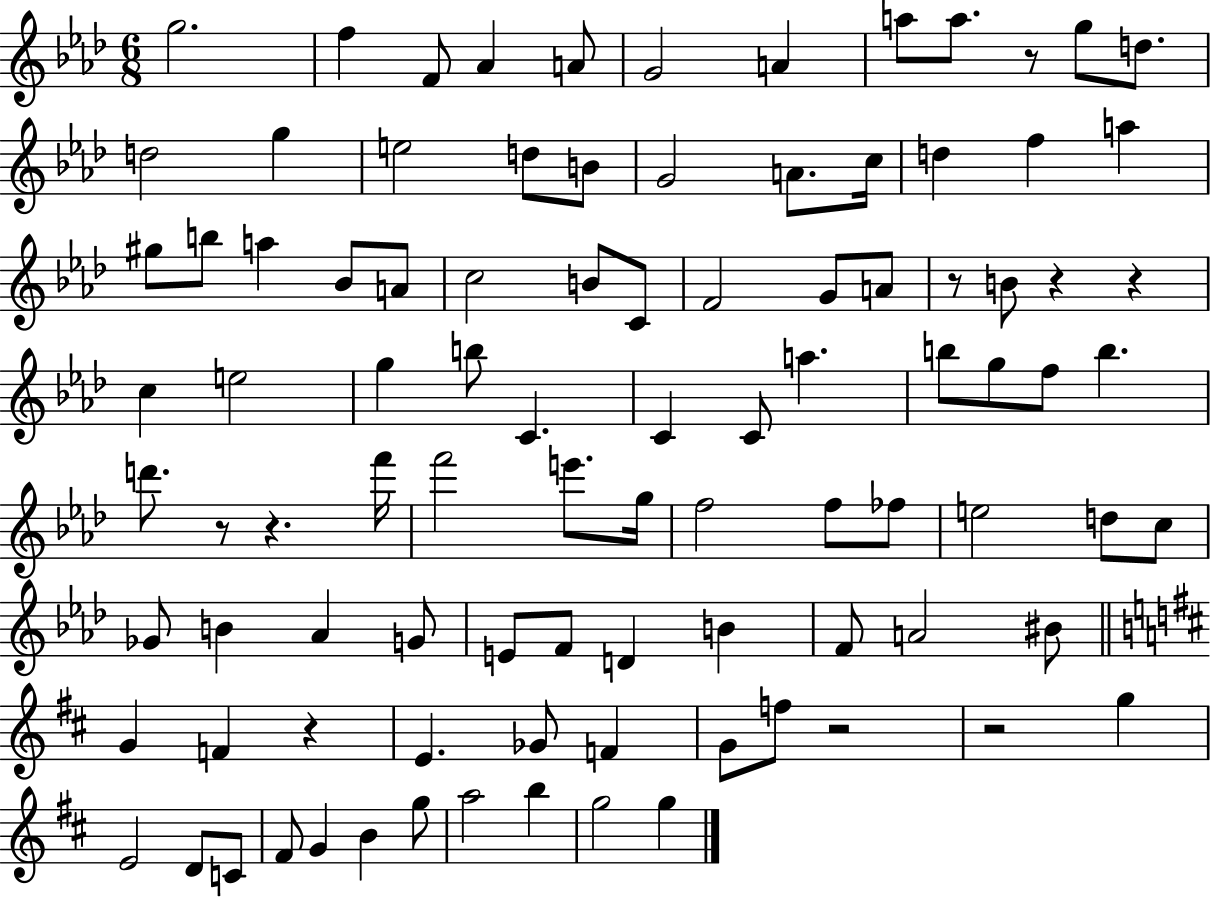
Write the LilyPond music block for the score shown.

{
  \clef treble
  \numericTimeSignature
  \time 6/8
  \key aes \major
  g''2. | f''4 f'8 aes'4 a'8 | g'2 a'4 | a''8 a''8. r8 g''8 d''8. | \break d''2 g''4 | e''2 d''8 b'8 | g'2 a'8. c''16 | d''4 f''4 a''4 | \break gis''8 b''8 a''4 bes'8 a'8 | c''2 b'8 c'8 | f'2 g'8 a'8 | r8 b'8 r4 r4 | \break c''4 e''2 | g''4 b''8 c'4. | c'4 c'8 a''4. | b''8 g''8 f''8 b''4. | \break d'''8. r8 r4. f'''16 | f'''2 e'''8. g''16 | f''2 f''8 fes''8 | e''2 d''8 c''8 | \break ges'8 b'4 aes'4 g'8 | e'8 f'8 d'4 b'4 | f'8 a'2 bis'8 | \bar "||" \break \key d \major g'4 f'4 r4 | e'4. ges'8 f'4 | g'8 f''8 r2 | r2 g''4 | \break e'2 d'8 c'8 | fis'8 g'4 b'4 g''8 | a''2 b''4 | g''2 g''4 | \break \bar "|."
}